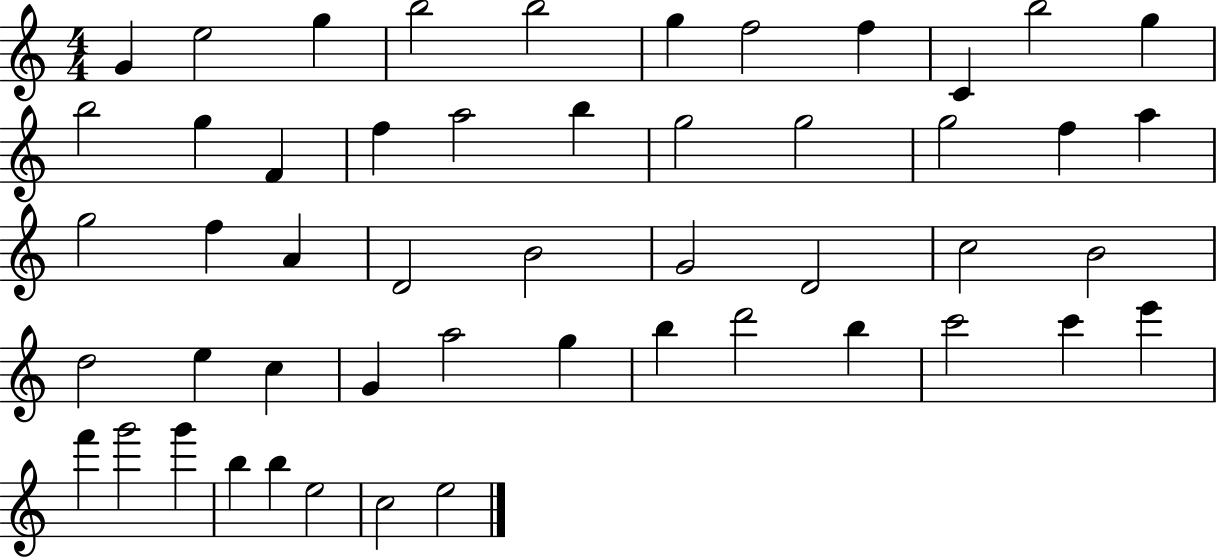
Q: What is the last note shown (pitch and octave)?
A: E5